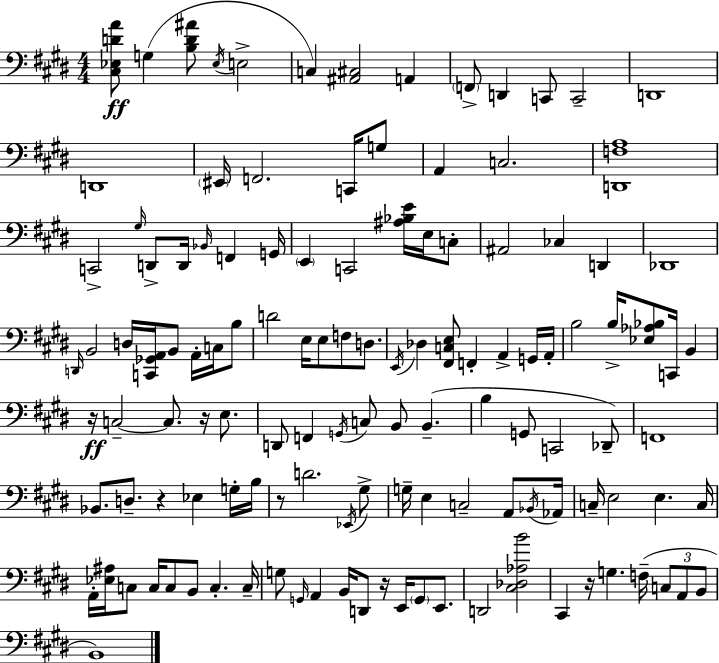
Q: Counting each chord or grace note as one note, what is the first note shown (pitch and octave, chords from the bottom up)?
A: [C#3,Eb3,D4,A4]